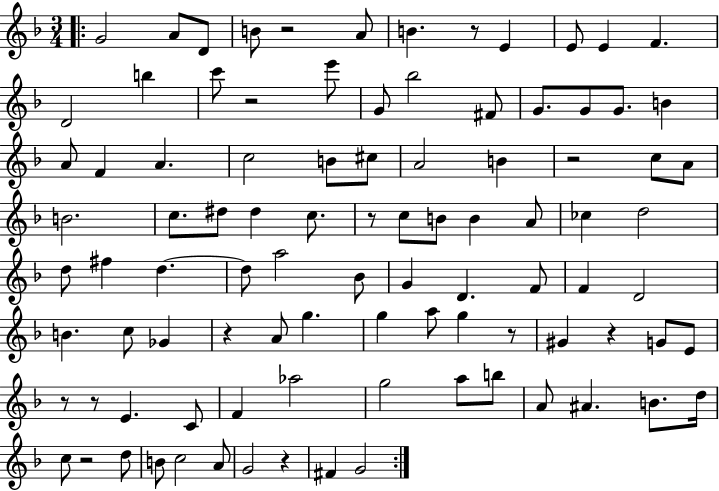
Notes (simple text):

G4/h A4/e D4/e B4/e R/h A4/e B4/q. R/e E4/q E4/e E4/q F4/q. D4/h B5/q C6/e R/h E6/e G4/e Bb5/h F#4/e G4/e. G4/e G4/e. B4/q A4/e F4/q A4/q. C5/h B4/e C#5/e A4/h B4/q R/h C5/e A4/e B4/h. C5/e. D#5/e D#5/q C5/e. R/e C5/e B4/e B4/q A4/e Cb5/q D5/h D5/e F#5/q D5/q. D5/e A5/h Bb4/e G4/q D4/q. F4/e F4/q D4/h B4/q. C5/e Gb4/q R/q A4/e G5/q. G5/q A5/e G5/q R/e G#4/q R/q G4/e E4/e R/e R/e E4/q. C4/e F4/q Ab5/h G5/h A5/e B5/e A4/e A#4/q. B4/e. D5/s C5/e R/h D5/e B4/e C5/h A4/e G4/h R/q F#4/q G4/h